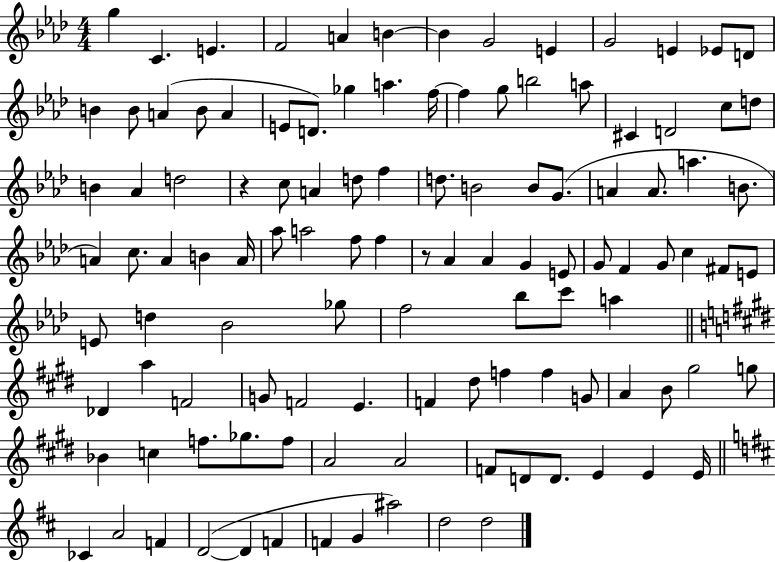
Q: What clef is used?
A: treble